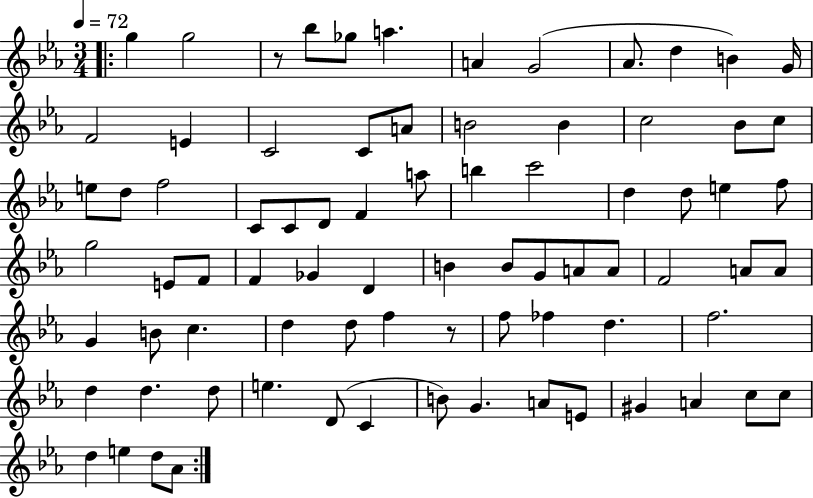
X:1
T:
M:3/4
L:1/8
Q:1/4=72
K:Eb
|: g2 g4 | z b _g =a3 | =A2 (G4 | A3/2 d2 =B2) G/2 |
F4 =E2 | C4 C =A | =B4 =B2 | c4 B c |
=e d f4 | C C D F2 =a | =b2 c'4 | d2 d =e2 f |
g4 =E F | F2 _G2 D2 | =B2 =B G =A =A | F4 =A =A |
G2 =B c3 | d2 d f2 z | f _f2 d3 | f6 |
d2 d3 d | =e3 (D C2 | =B) G3 =A =E | ^G2 =A2 c c |
d2 =e2 d A :|